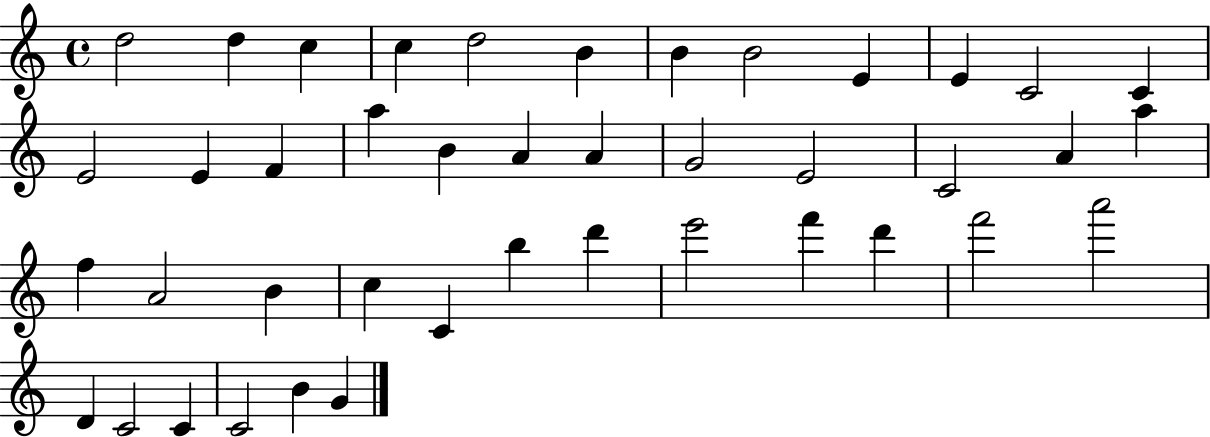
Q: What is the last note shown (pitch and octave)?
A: G4